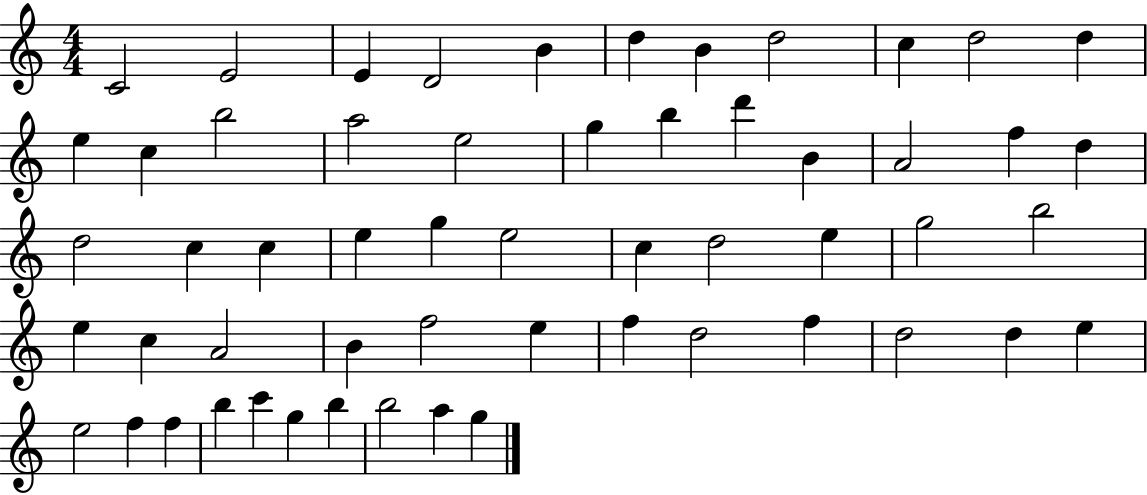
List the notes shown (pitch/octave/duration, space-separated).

C4/h E4/h E4/q D4/h B4/q D5/q B4/q D5/h C5/q D5/h D5/q E5/q C5/q B5/h A5/h E5/h G5/q B5/q D6/q B4/q A4/h F5/q D5/q D5/h C5/q C5/q E5/q G5/q E5/h C5/q D5/h E5/q G5/h B5/h E5/q C5/q A4/h B4/q F5/h E5/q F5/q D5/h F5/q D5/h D5/q E5/q E5/h F5/q F5/q B5/q C6/q G5/q B5/q B5/h A5/q G5/q